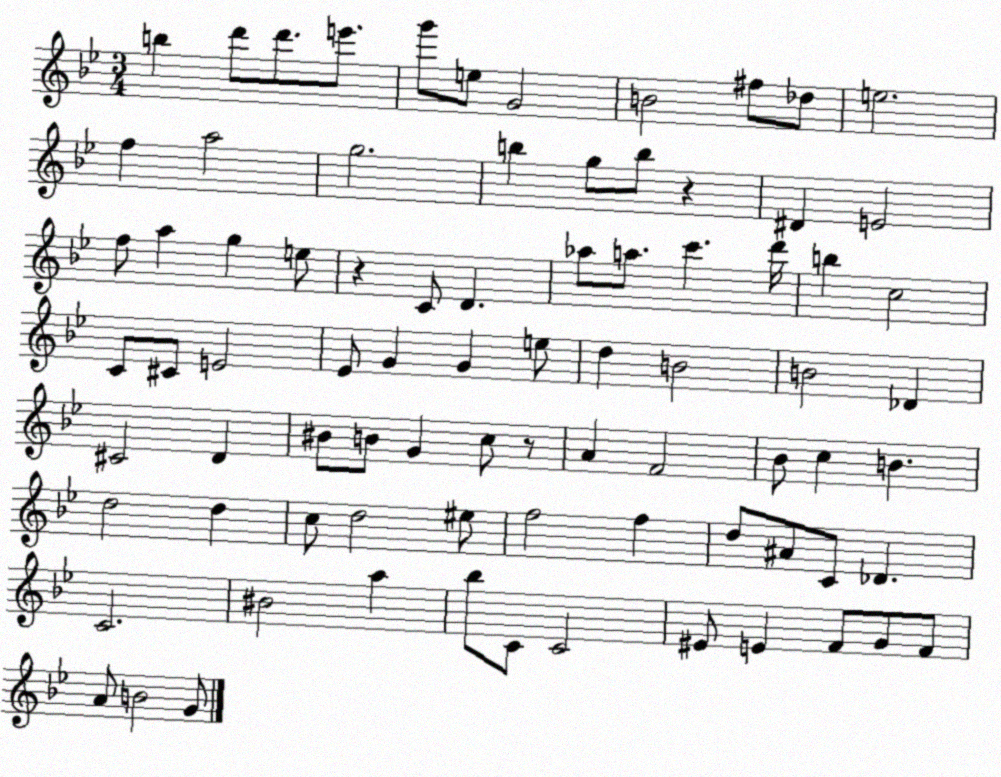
X:1
T:
M:3/4
L:1/8
K:Bb
=b2 d' d'3/2 =e'3/2 | g' =e G4 | =B4 ^f _d | =e6 |
f2 a4 | g6 | =b2 g =b z2 | ^D2 =E4 |
f a2 g2 =e | z2 C D3 | _a =a3/2 c'3 d'/2 | =b2 c4 |
C ^C =E4 | E G2 G2 =e | d2 =B4 | =B4 _D2 |
^C4 D2 | ^B =B G2 c z | A2 F4 | B c2 =B3 |
d4 d2 | c d4 ^e | f4 f2 | d ^A C _D3 |
C6 | ^B4 a2 | b C C4 | ^E =E2 F G F |
A =B4 G |]